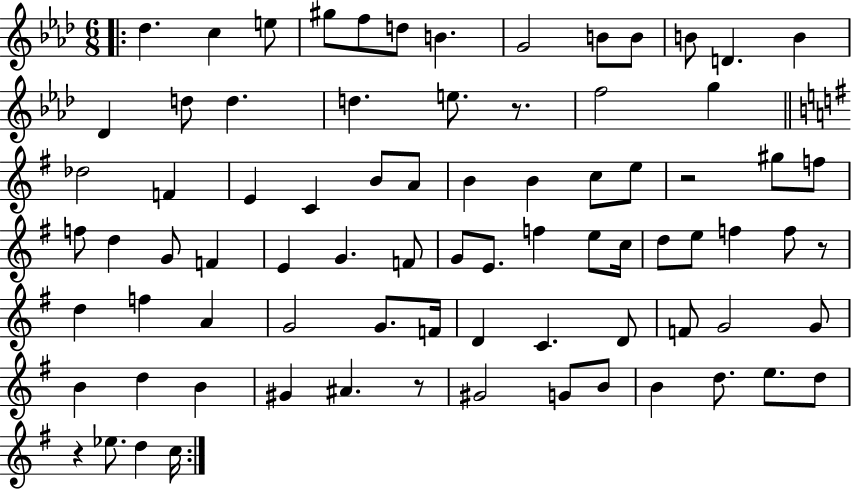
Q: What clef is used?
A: treble